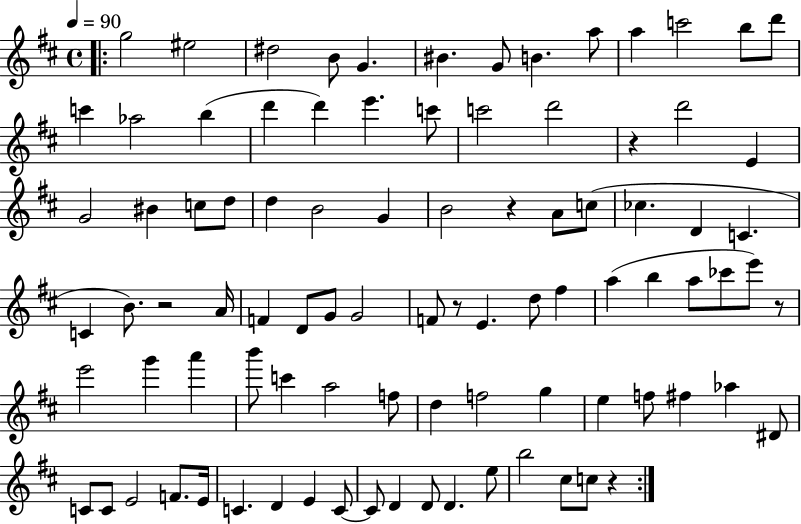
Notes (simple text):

G5/h E#5/h D#5/h B4/e G4/q. B#4/q. G4/e B4/q. A5/e A5/q C6/h B5/e D6/e C6/q Ab5/h B5/q D6/q D6/q E6/q. C6/e C6/h D6/h R/q D6/h E4/q G4/h B#4/q C5/e D5/e D5/q B4/h G4/q B4/h R/q A4/e C5/e Cb5/q. D4/q C4/q. C4/q B4/e. R/h A4/s F4/q D4/e G4/e G4/h F4/e R/e E4/q. D5/e F#5/q A5/q B5/q A5/e Cb6/e E6/e R/e E6/h G6/q A6/q B6/e C6/q A5/h F5/e D5/q F5/h G5/q E5/q F5/e F#5/q Ab5/q D#4/e C4/e C4/e E4/h F4/e. E4/s C4/q. D4/q E4/q C4/e C4/e D4/q D4/e D4/q. E5/e B5/h C#5/e C5/e R/q